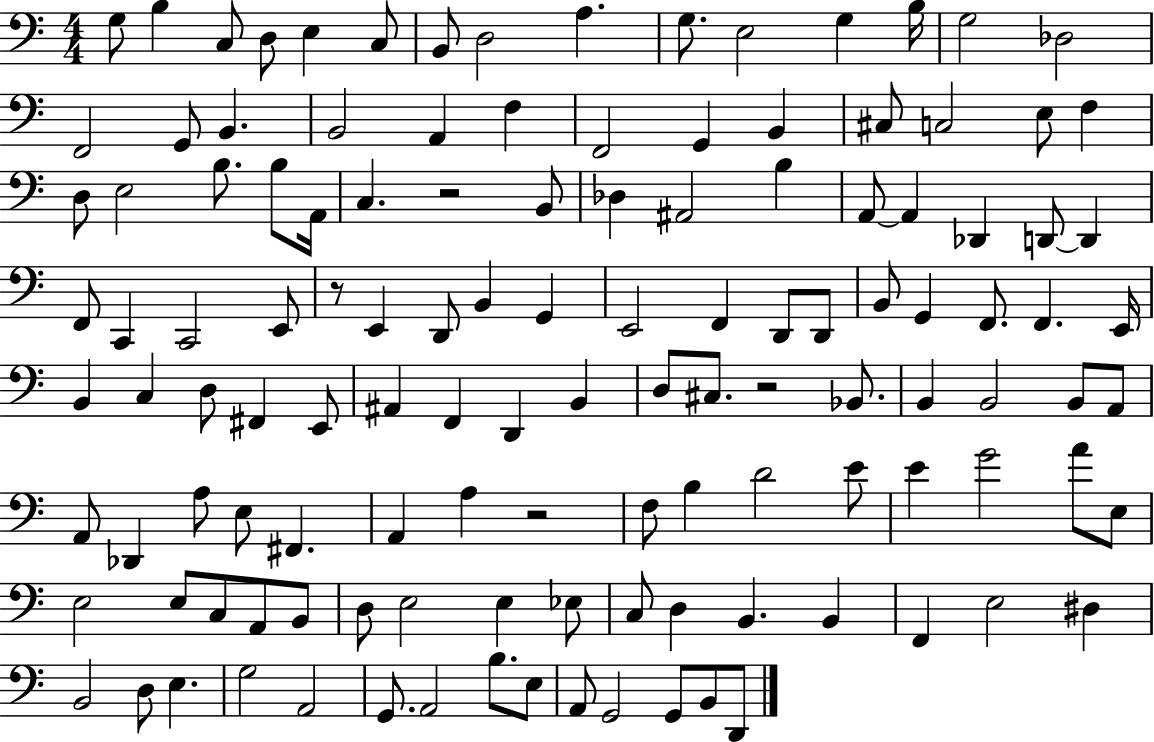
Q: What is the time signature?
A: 4/4